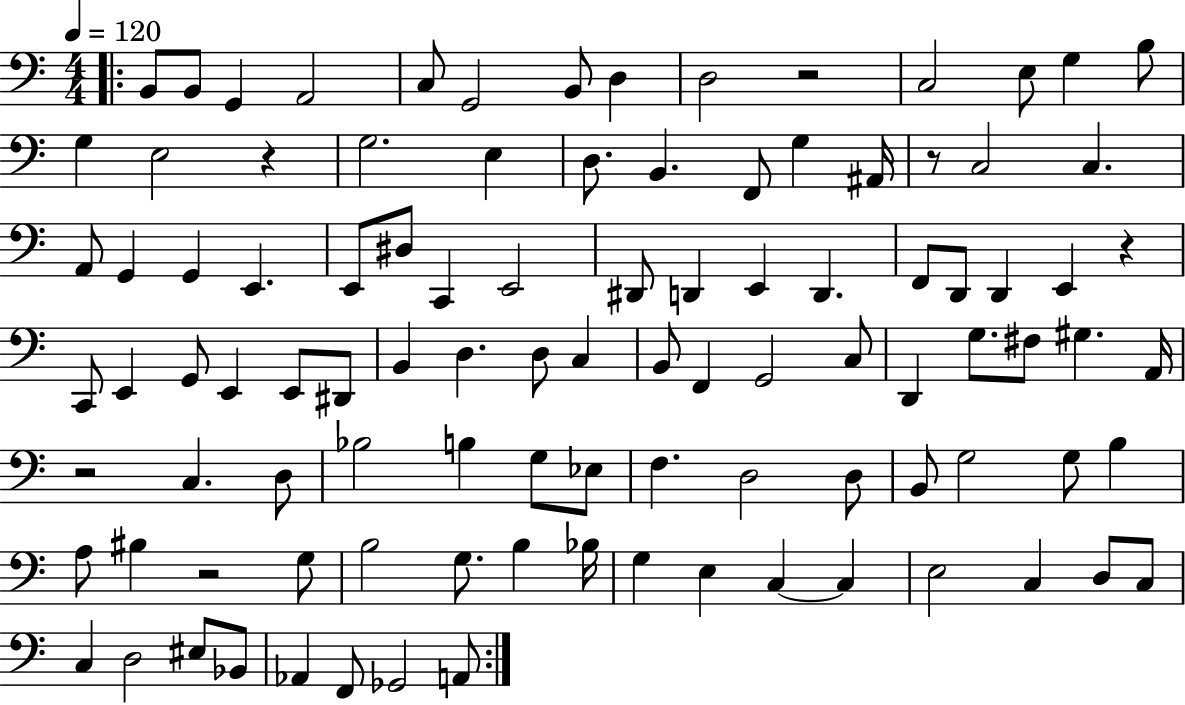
{
  \clef bass
  \numericTimeSignature
  \time 4/4
  \key c \major
  \tempo 4 = 120
  \repeat volta 2 { \bar ".|:" b,8 b,8 g,4 a,2 | c8 g,2 b,8 d4 | d2 r2 | c2 e8 g4 b8 | \break g4 e2 r4 | g2. e4 | d8. b,4. f,8 g4 ais,16 | r8 c2 c4. | \break a,8 g,4 g,4 e,4. | e,8 dis8 c,4 e,2 | dis,8 d,4 e,4 d,4. | f,8 d,8 d,4 e,4 r4 | \break c,8 e,4 g,8 e,4 e,8 dis,8 | b,4 d4. d8 c4 | b,8 f,4 g,2 c8 | d,4 g8. fis8 gis4. a,16 | \break r2 c4. d8 | bes2 b4 g8 ees8 | f4. d2 d8 | b,8 g2 g8 b4 | \break a8 bis4 r2 g8 | b2 g8. b4 bes16 | g4 e4 c4~ c4 | e2 c4 d8 c8 | \break c4 d2 eis8 bes,8 | aes,4 f,8 ges,2 a,8 | }
}